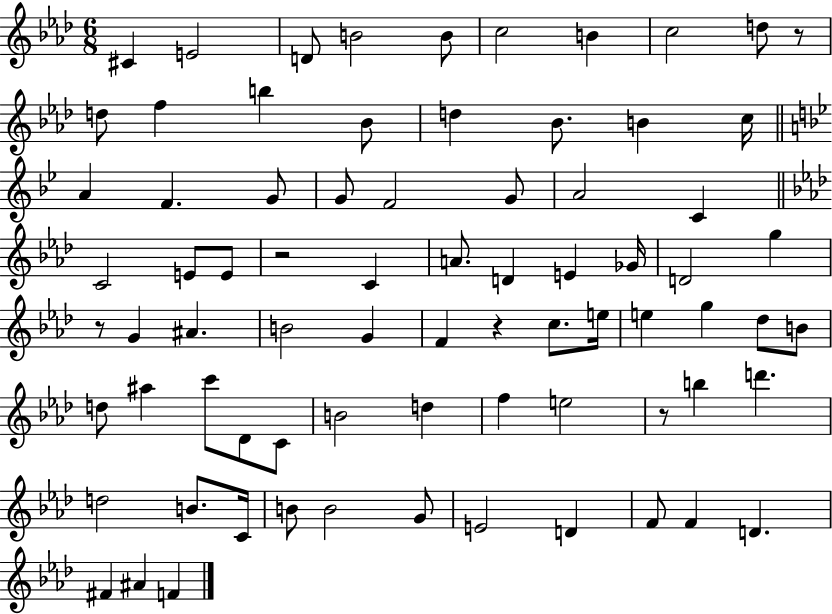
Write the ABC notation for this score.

X:1
T:
M:6/8
L:1/8
K:Ab
^C2 =E4 | =D =B4 =B | c4 =B2 | c4 =d z |
=d f2 =b2 _B | =d2 B3/2 =B2 c/2 ||
K:Bb
A2 F3 G | G F4 G | A4 C2 ||
K:Fm
C4 =E =E | z4 C2 | =A3/2 =D2 =E2 _G/2 | =D4 g2 |
z G2 ^A3 | =B4 G2 | F2 z2 c3/2 =e/2 | =e2 g2 d =B |
=d ^a2 c' _D C | =B4 =d2 | f2 =e4 | z =b2 =d'3 |
=d4 =B3/2 C/2 | =B =B4 G | =E4 =D2 | F F2 =D3 |
^F2 ^A2 =F2 |]